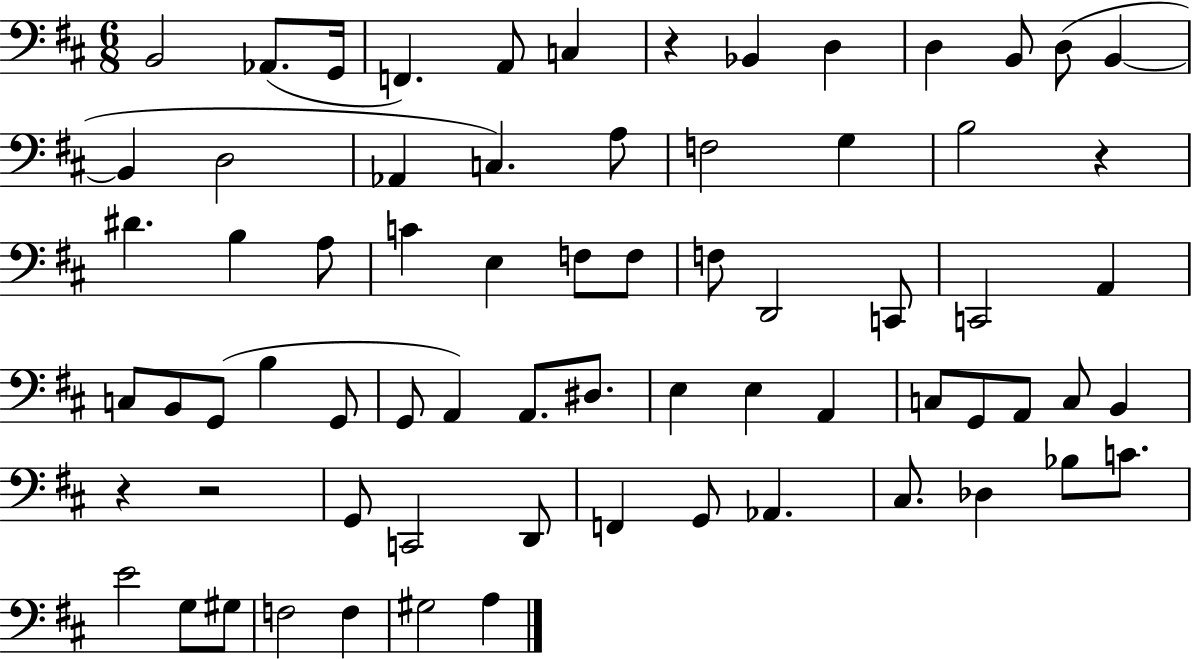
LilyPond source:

{
  \clef bass
  \numericTimeSignature
  \time 6/8
  \key d \major
  b,2 aes,8.( g,16 | f,4.) a,8 c4 | r4 bes,4 d4 | d4 b,8 d8( b,4~ | \break b,4 d2 | aes,4 c4.) a8 | f2 g4 | b2 r4 | \break dis'4. b4 a8 | c'4 e4 f8 f8 | f8 d,2 c,8 | c,2 a,4 | \break c8 b,8 g,8( b4 g,8 | g,8 a,4) a,8. dis8. | e4 e4 a,4 | c8 g,8 a,8 c8 b,4 | \break r4 r2 | g,8 c,2 d,8 | f,4 g,8 aes,4. | cis8. des4 bes8 c'8. | \break e'2 g8 gis8 | f2 f4 | gis2 a4 | \bar "|."
}